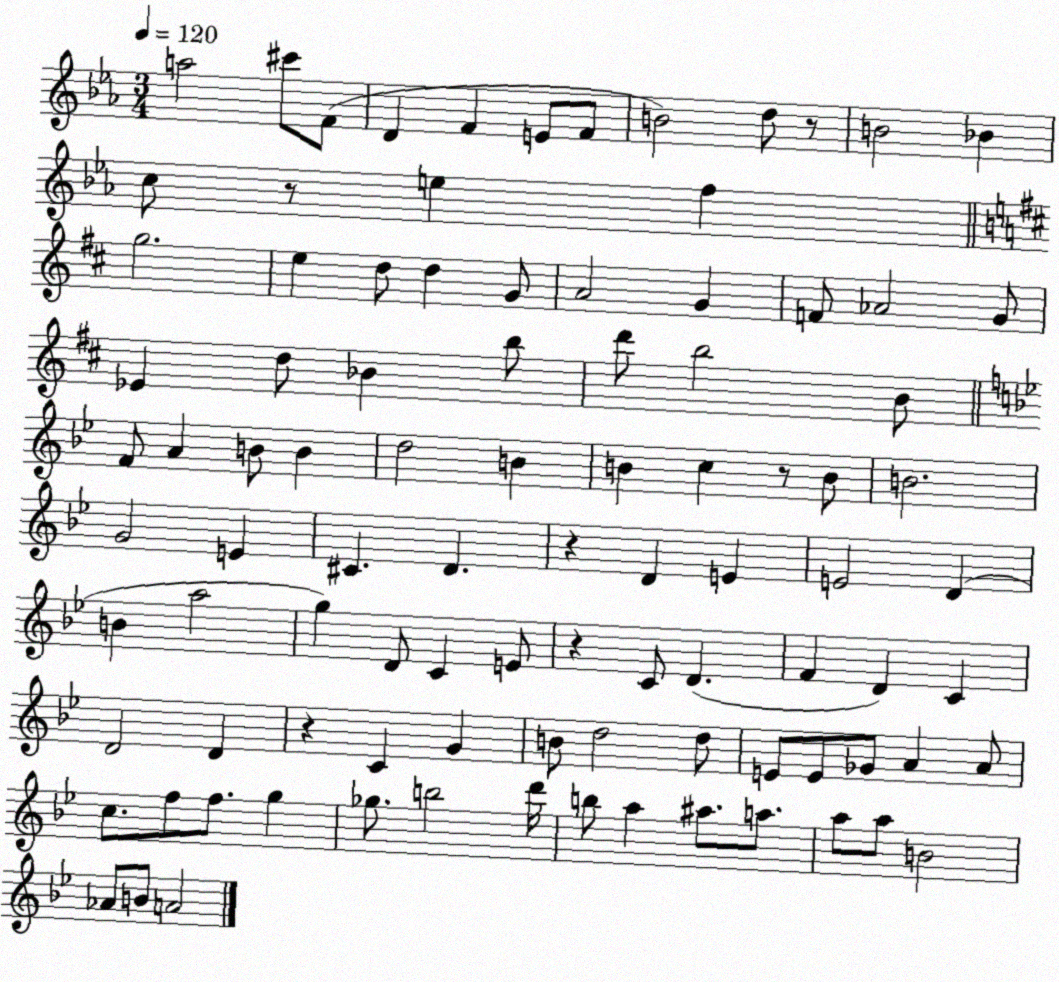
X:1
T:
M:3/4
L:1/8
Q:1/4=120
K:Eb
=a4 ^c' (F | D2 F2 =E F | =B4) d z | =B4 _B2 |
c z =e2 f2 ||
K:D
g6 | e2 d d2 G | A4 G2 | =F _A4 G |
_E2 d _B2 =b | d' b4 B ||
K:Gm
F A2 =B =B2 | d4 =B2 | =B2 c2 z =B | =B6 |
G4 =E2 | ^C3 D3 | z2 D2 =E2 | =E4 (D2 |
=B2 a4 | g2) D C2 =E | z2 C (D3 | F2 D2) C2 |
D4 D2 | z2 C2 G2 | =B d4 d | =E =E _G A2 A |
c3/2 f f3/2 g2 | _g3/2 =b4 d'/2 | =b a2 ^a3/2 =a3/2 | a a =B4 |
_A =B =A4 |]